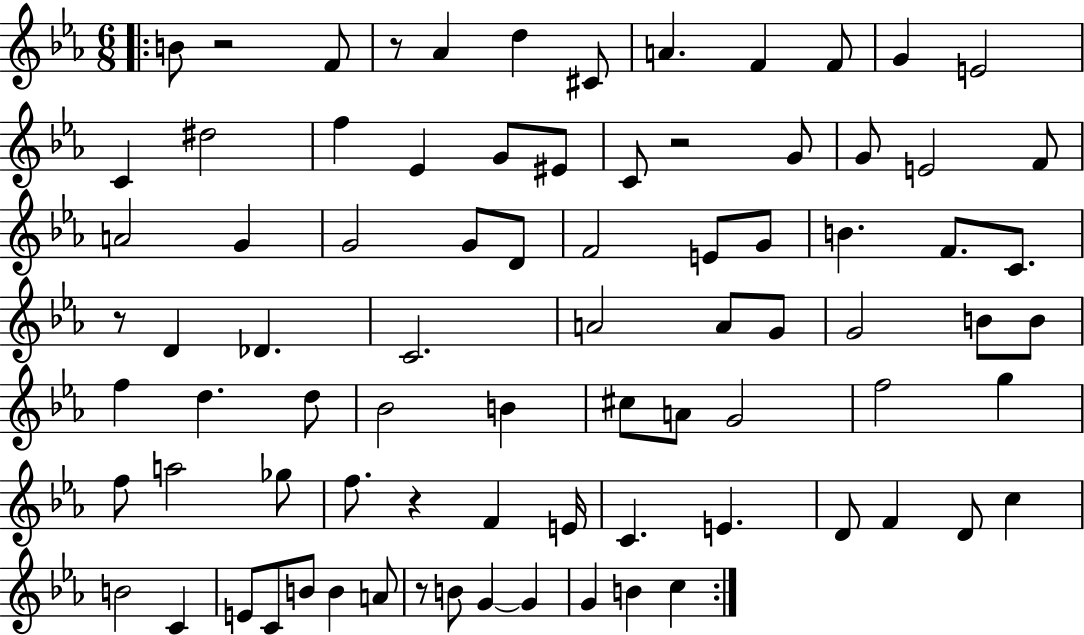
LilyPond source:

{
  \clef treble
  \numericTimeSignature
  \time 6/8
  \key ees \major
  \repeat volta 2 { \bar ".|:" b'8 r2 f'8 | r8 aes'4 d''4 cis'8 | a'4. f'4 f'8 | g'4 e'2 | \break c'4 dis''2 | f''4 ees'4 g'8 eis'8 | c'8 r2 g'8 | g'8 e'2 f'8 | \break a'2 g'4 | g'2 g'8 d'8 | f'2 e'8 g'8 | b'4. f'8. c'8. | \break r8 d'4 des'4. | c'2. | a'2 a'8 g'8 | g'2 b'8 b'8 | \break f''4 d''4. d''8 | bes'2 b'4 | cis''8 a'8 g'2 | f''2 g''4 | \break f''8 a''2 ges''8 | f''8. r4 f'4 e'16 | c'4. e'4. | d'8 f'4 d'8 c''4 | \break b'2 c'4 | e'8 c'8 b'8 b'4 a'8 | r8 b'8 g'4~ g'4 | g'4 b'4 c''4 | \break }
}